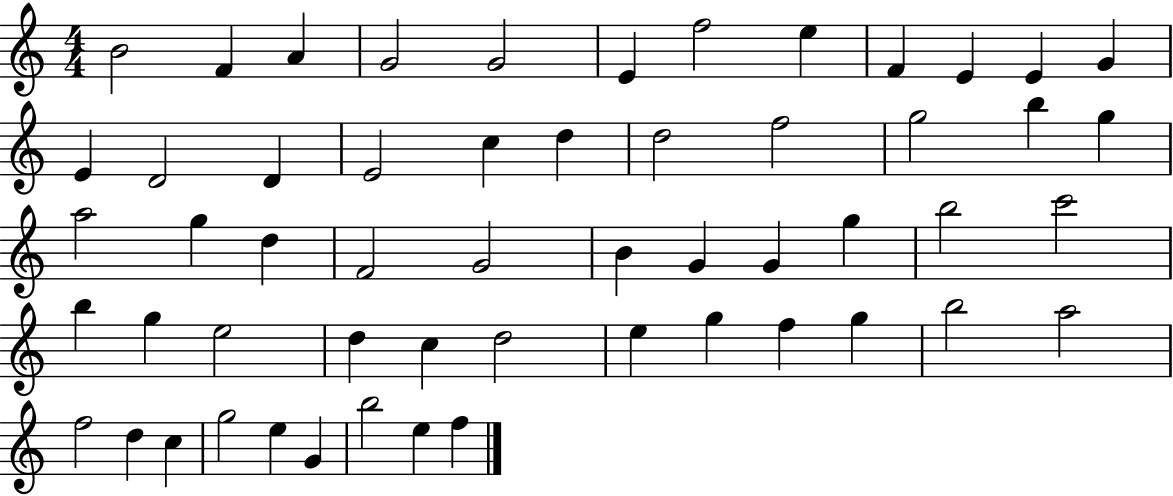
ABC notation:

X:1
T:
M:4/4
L:1/8
K:C
B4 F2 A2 | G4 G4 | E2 f4 e2 | F2 E2 E2 G2 |
E2 D4 D2 | E4 c2 d2 | d4 f4 | g4 b2 g2 |
a4 g2 d2 | F4 G4 | B2 G2 G2 g2 | b4 c'4 |
b2 g2 e4 | d2 c2 d4 | e2 g2 f2 g2 | b4 a4 |
f4 d2 c2 | g4 e2 G2 | b4 e2 f2 |]